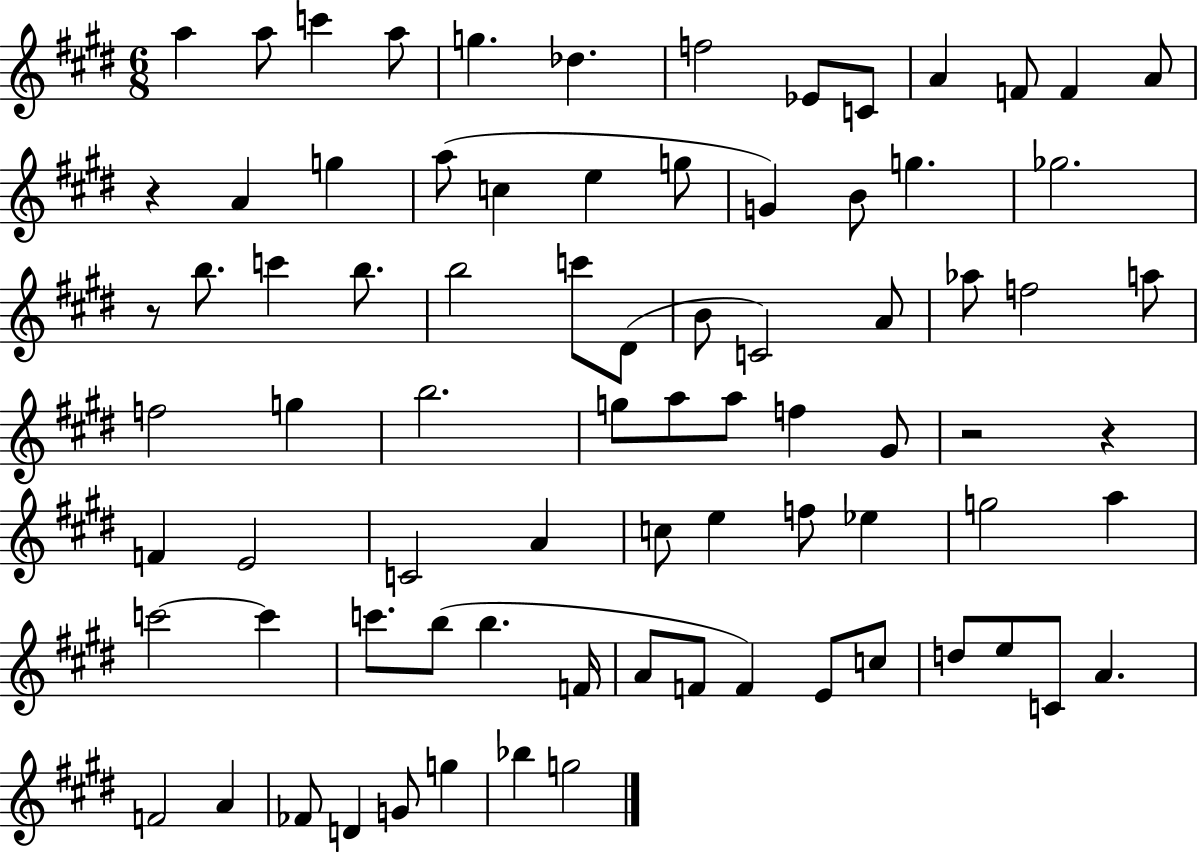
A5/q A5/e C6/q A5/e G5/q. Db5/q. F5/h Eb4/e C4/e A4/q F4/e F4/q A4/e R/q A4/q G5/q A5/e C5/q E5/q G5/e G4/q B4/e G5/q. Gb5/h. R/e B5/e. C6/q B5/e. B5/h C6/e D#4/e B4/e C4/h A4/e Ab5/e F5/h A5/e F5/h G5/q B5/h. G5/e A5/e A5/e F5/q G#4/e R/h R/q F4/q E4/h C4/h A4/q C5/e E5/q F5/e Eb5/q G5/h A5/q C6/h C6/q C6/e. B5/e B5/q. F4/s A4/e F4/e F4/q E4/e C5/e D5/e E5/e C4/e A4/q. F4/h A4/q Fb4/e D4/q G4/e G5/q Bb5/q G5/h